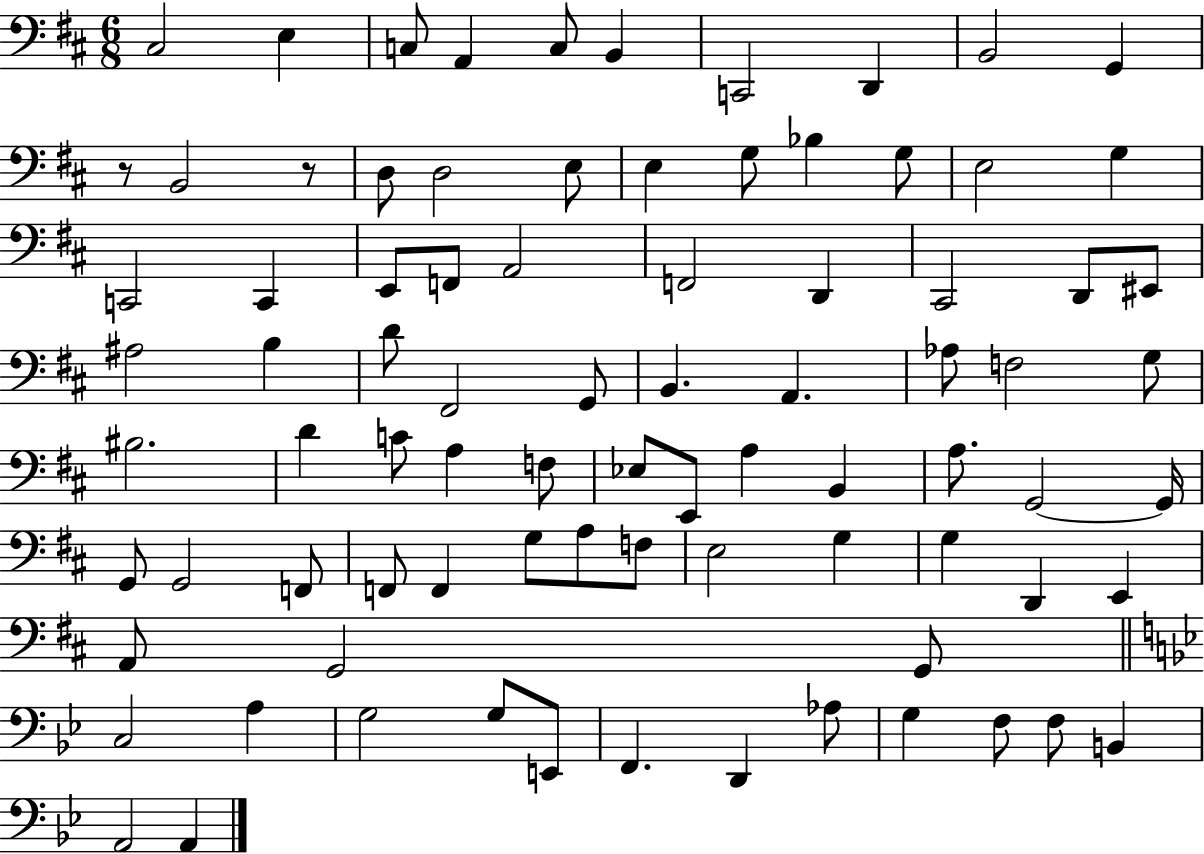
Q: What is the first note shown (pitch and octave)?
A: C#3